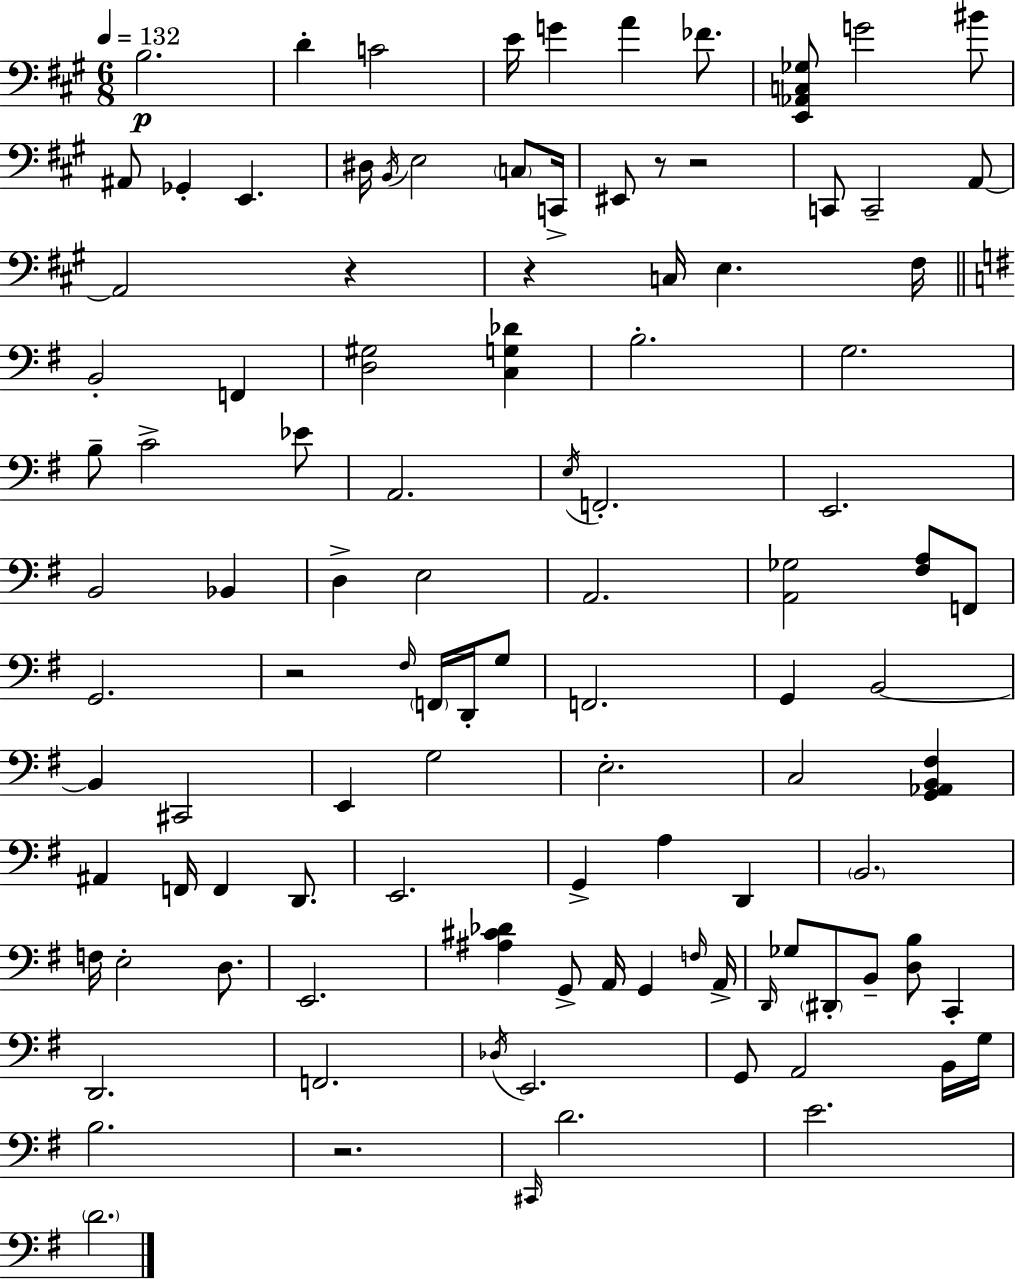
X:1
T:
M:6/8
L:1/8
Q:1/4=132
K:A clef=bass
!p!B,6 | .D2 =C4 | E/2 =G2 A2 _F3/2 | [E,,_A,,=C,_G,] =G4 ^B |
^A,, ._G,,2 E,,3 | ^D,/2 {/B,,/2} E,4 =C, !accent!=C,,/2 | ^E,, z z4 | =C,, !tenuto!=C,,4 A,,- |
A,,4 z2 | z2 =C,/2 E,3 F,/2 ||
K:Em clef=bass
.B,,4 =F,,2 | [D,^G,]4 [C,=G,_D]2 | .B,6 | G,6 |
!tenuto!B, !accent!C4 _E | A,,6 | {/E,/2} .=F,,6 | E,,6 |
B,,4 _B,,2 | !accent!D,2 E,4 | A,,6 | [A,,_G,]4 [F,A,] =F,, |
G,,6 | z4 {F,/2} =F,,/2 .D,,/2 G, | =F,,6 | G,,2 B,,4- |
B,,2 ^C,,4 | E,,2 G,4 | .E,6 | C,4 [G,,_A,,B,,F,]2 |
^A,,2 =F,,/2 =F,,2 D,,3/2 | E,,6 | !accent!G,,2 A,2 D,,2 | B,,6 |
=F,/2 .E,4 D,3/2 | E,,6 | [^A,^C_D]2 !accent!G,, =A,,/2 G,,2 {=F,/2} !accent!=A,,/2 | {D,,/2} _G, .^D,, !tenuto!B,, [=D,B,] .C,,2 |
D,,6 | =F,,6 | {/_D,/2} E,,6 | G,, A,,4 B,,/2 G,/2 |
B,6 | z6 | {^C,,/2} D6 | E6 |
D6 |]